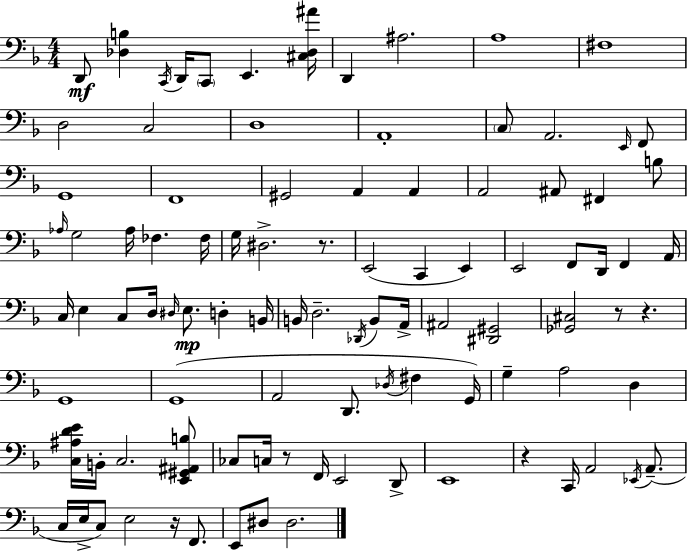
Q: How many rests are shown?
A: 6